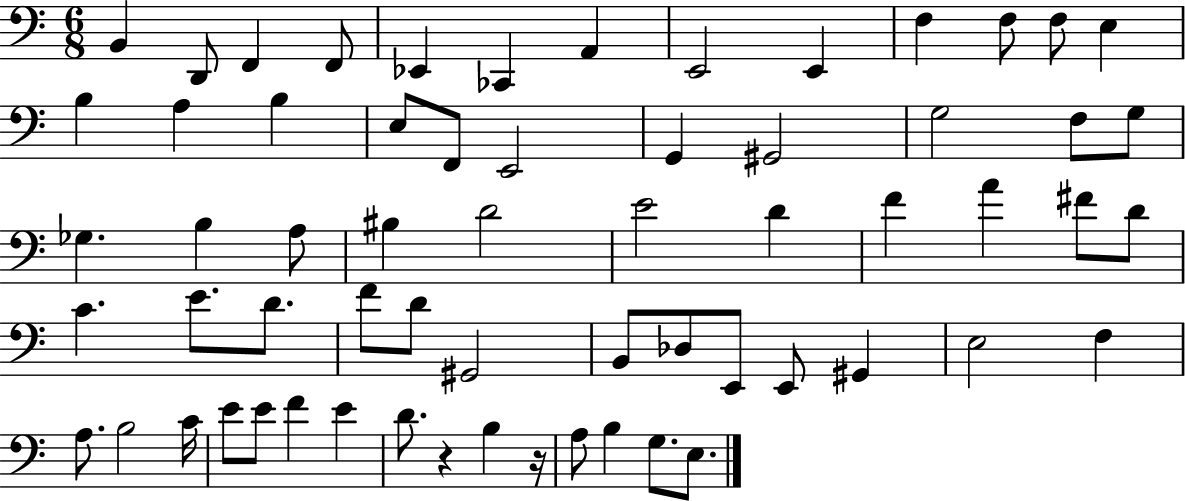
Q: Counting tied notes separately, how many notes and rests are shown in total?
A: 63